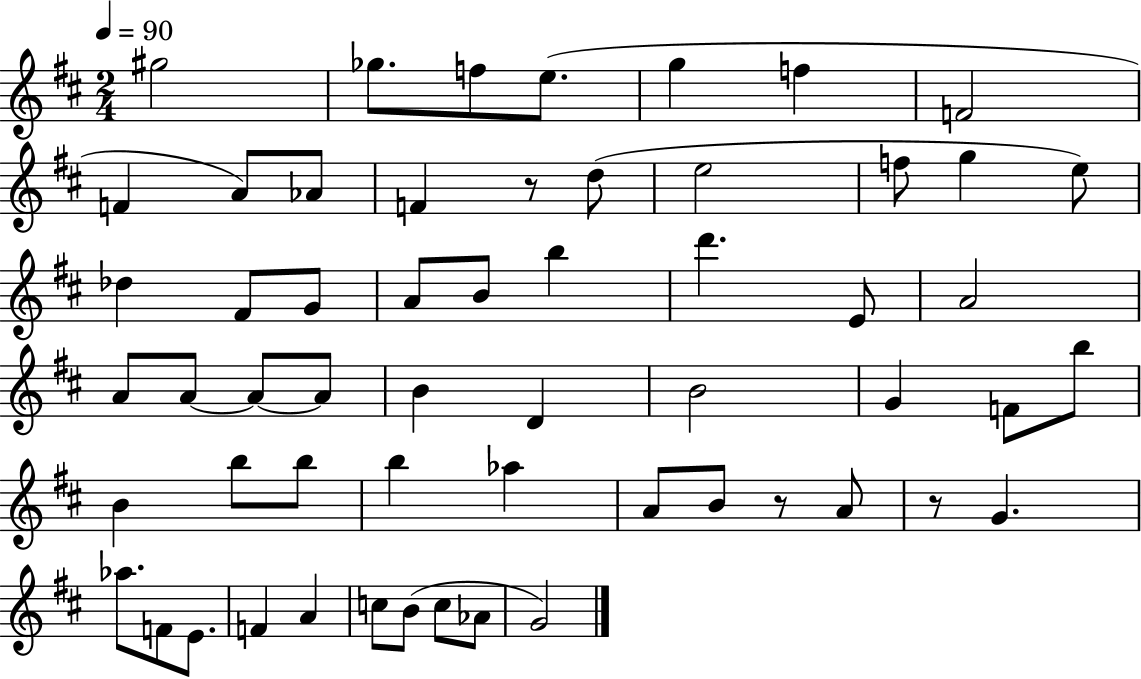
G#5/h Gb5/e. F5/e E5/e. G5/q F5/q F4/h F4/q A4/e Ab4/e F4/q R/e D5/e E5/h F5/e G5/q E5/e Db5/q F#4/e G4/e A4/e B4/e B5/q D6/q. E4/e A4/h A4/e A4/e A4/e A4/e B4/q D4/q B4/h G4/q F4/e B5/e B4/q B5/e B5/e B5/q Ab5/q A4/e B4/e R/e A4/e R/e G4/q. Ab5/e. F4/e E4/e. F4/q A4/q C5/e B4/e C5/e Ab4/e G4/h